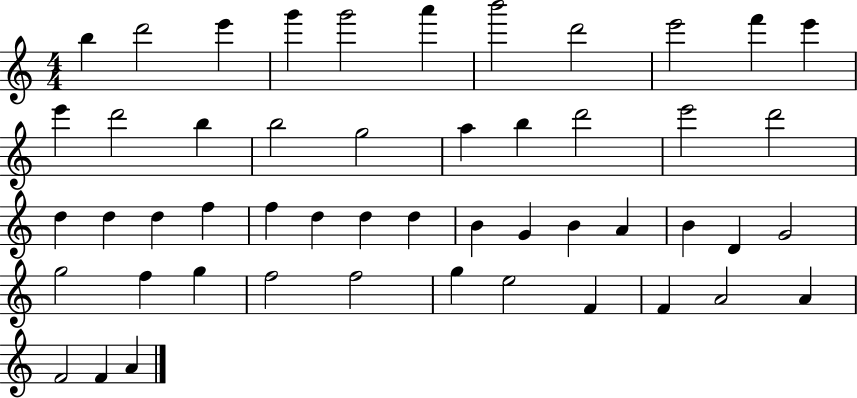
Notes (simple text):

B5/q D6/h E6/q G6/q G6/h A6/q B6/h D6/h E6/h F6/q E6/q E6/q D6/h B5/q B5/h G5/h A5/q B5/q D6/h E6/h D6/h D5/q D5/q D5/q F5/q F5/q D5/q D5/q D5/q B4/q G4/q B4/q A4/q B4/q D4/q G4/h G5/h F5/q G5/q F5/h F5/h G5/q E5/h F4/q F4/q A4/h A4/q F4/h F4/q A4/q